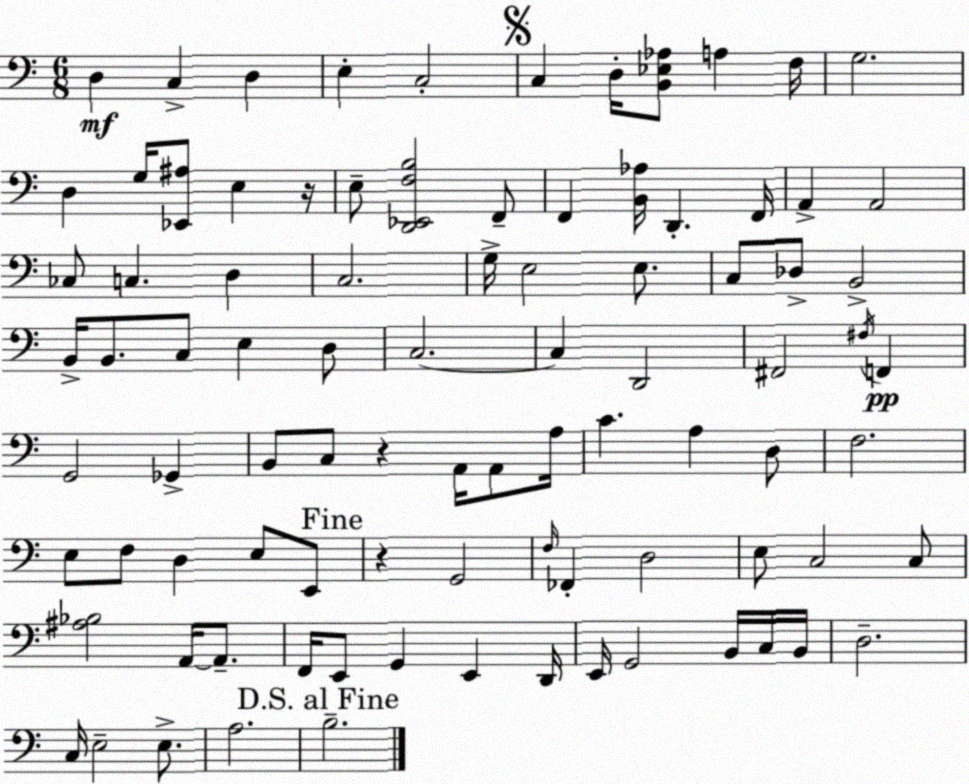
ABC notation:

X:1
T:
M:6/8
L:1/8
K:Am clef=bass
!mf!D,2 !accent!C,2 D,2 | .E,2 .C,4 !segno!| C,2 .D,/2 [B,,_E,_A,] =A,2 F,/2 | G,6 |
D,2 G,/2 [_E,,^A,] =E,2 z/2 | !tenuto!E, [D,,_E,,F,B,]4 !tenuto!F,, | F,,2 [B,,_A,]/2 .D,,3 F,,/2 | !accent!A,,2 A,,4 |
_C, =C,3 D,2 | C,6 | !accent!G,/2 E,4 E,3/2 | C, !accent!_D, !accent!B,,4 |
!accent!B,,/2 B,,3/2 C, E,2 D, | C,6- | C,2 D,,4 | ^F,,4 {/^F,/2} !pp!=F,,2 |
G,,4 !accent!_G,,2 | B,, C, z2 A,,/2 A,, A,/2 | C3 A,2 D, | F,6 |
E, F, D,2 E, E,, "^Fine"| z2 G,,4 | {F,/2} ._F,,2 D,4 | E, C,4 C, |
[^A,_B,]4 =A,,/2- !tenuto!=A,,3/2 | F,,/2 E,, G,,2 E,,2 D,,/2 | E,,/2 G,,4 B,,/2 C,/2 B,,/2 | !tenuto!D,6 |
C,/2 !tenuto!E,4 !accent!E,3/2 | A,6 | !tenuto!B,6 "^D.S. al Fine"|]